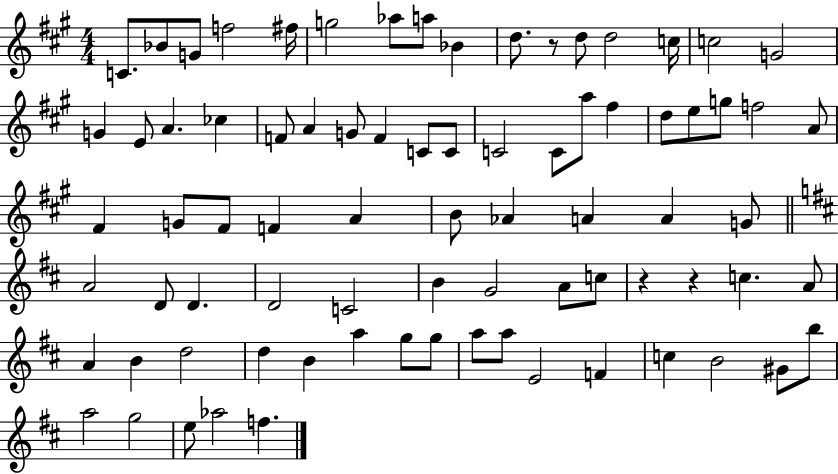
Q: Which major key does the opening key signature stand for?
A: A major